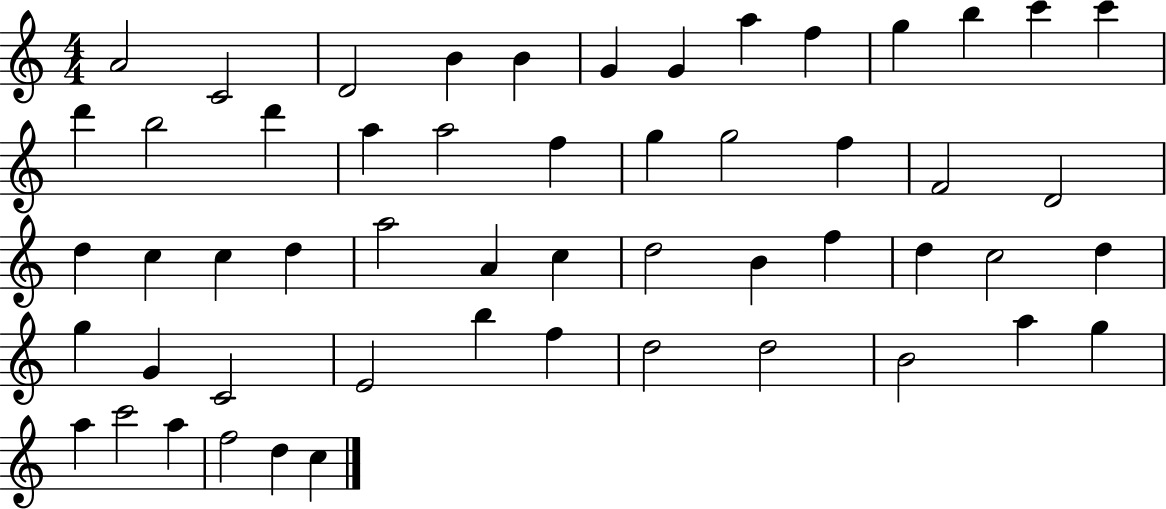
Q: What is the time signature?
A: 4/4